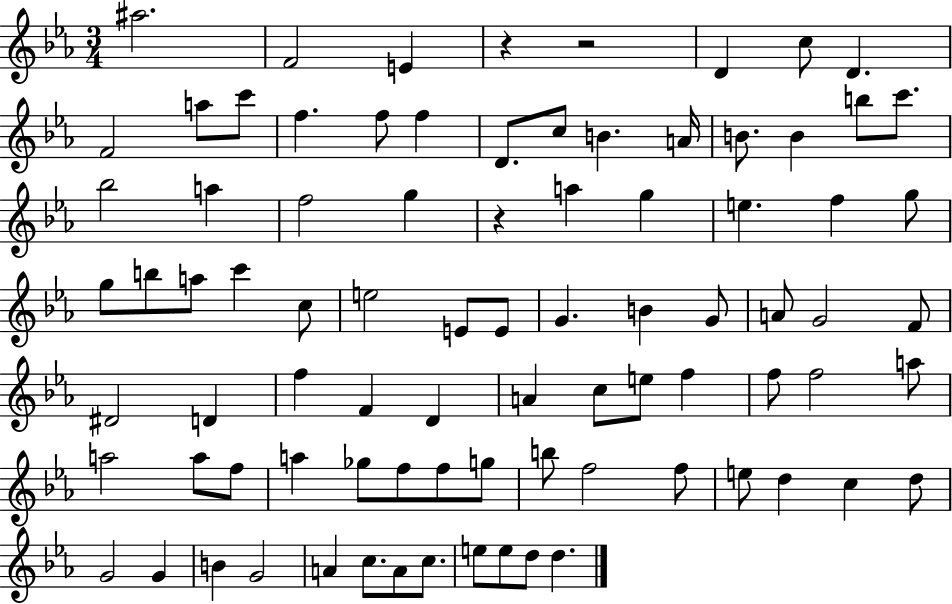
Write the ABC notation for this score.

X:1
T:
M:3/4
L:1/8
K:Eb
^a6 | F4 =E2 | z2 z4 | D2 c D3 |
F4 =a c' | f3 f f2 | D3/2 c =B3 =A/2 | =B3/2 =B2 =b c'3/2 |
b4 =a2 | f4 g2 | z2 =a2 g2 | =e3 f2 g |
g =b =a c'2 c | =e4 =E =E | G3 =B2 G | =A G4 F |
^D4 =D2 | f2 F2 D2 | =A2 c =e f2 | f f4 =a |
=a4 =a f | =a2 _g f f =g | =b f4 f | =e d2 c2 d |
G4 G2 | =B2 G4 | =A2 c3/2 =A c3/2 | =e =e d d3 |]